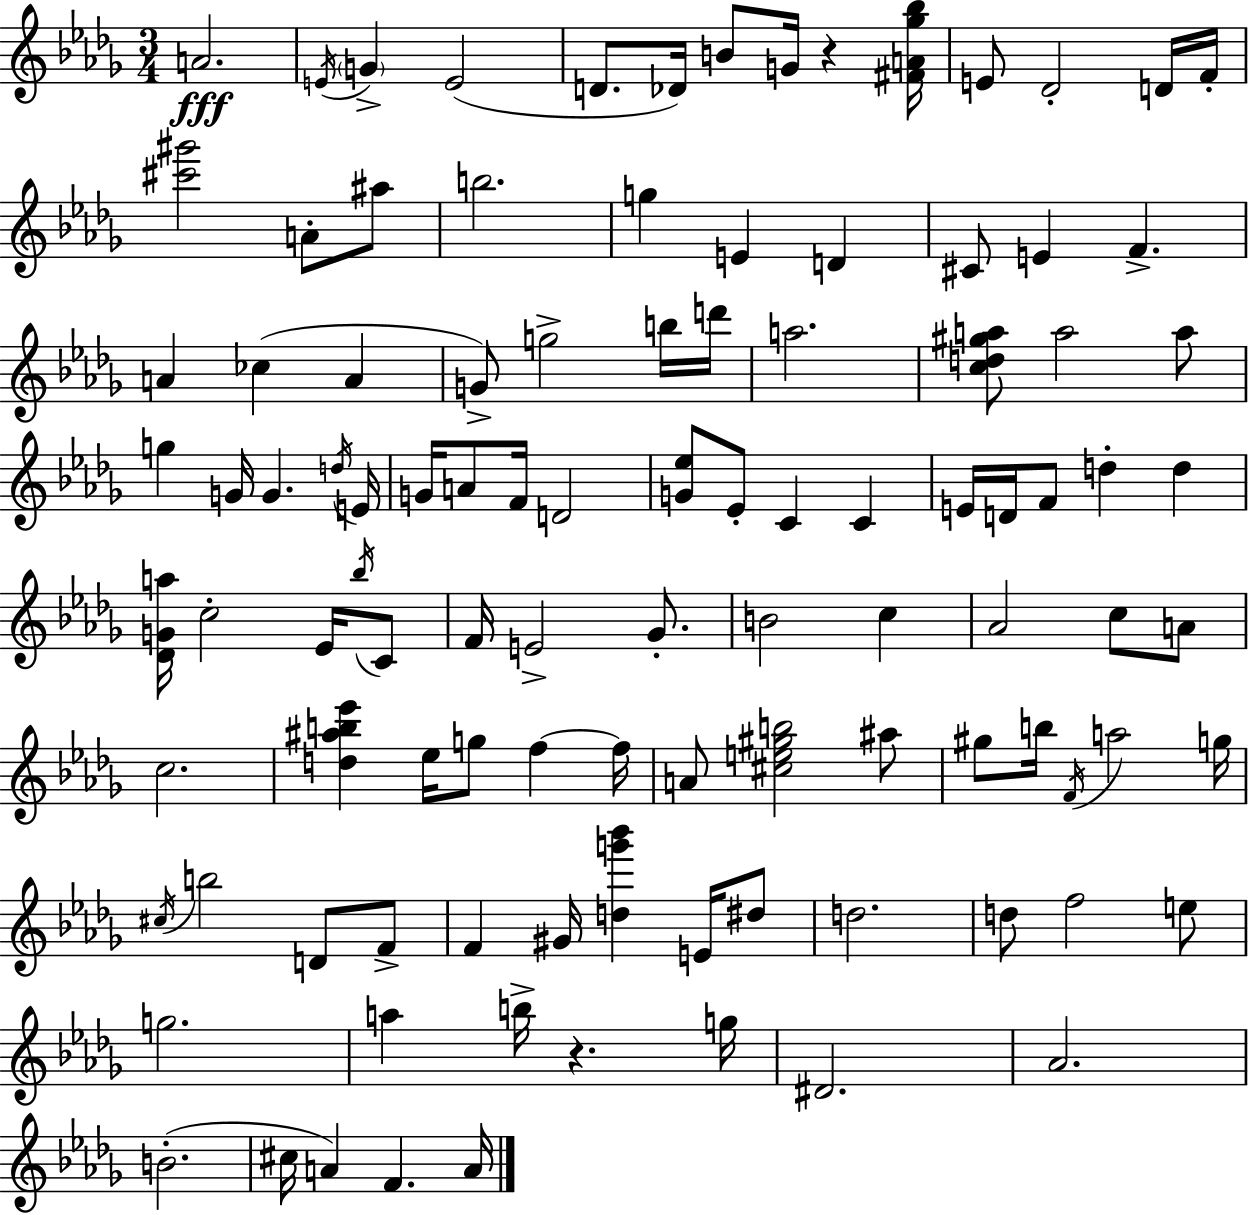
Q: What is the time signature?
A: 3/4